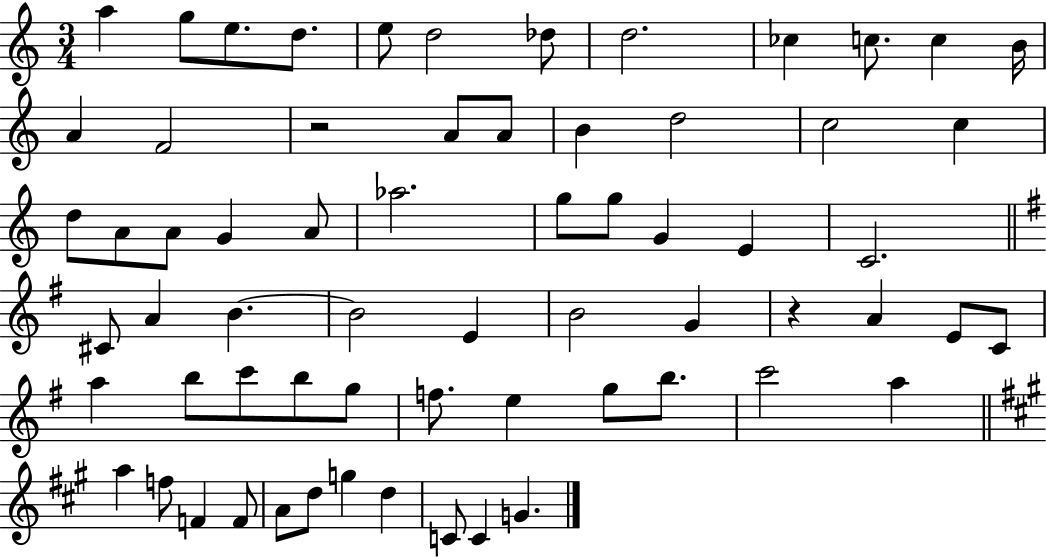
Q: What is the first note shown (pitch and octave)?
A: A5